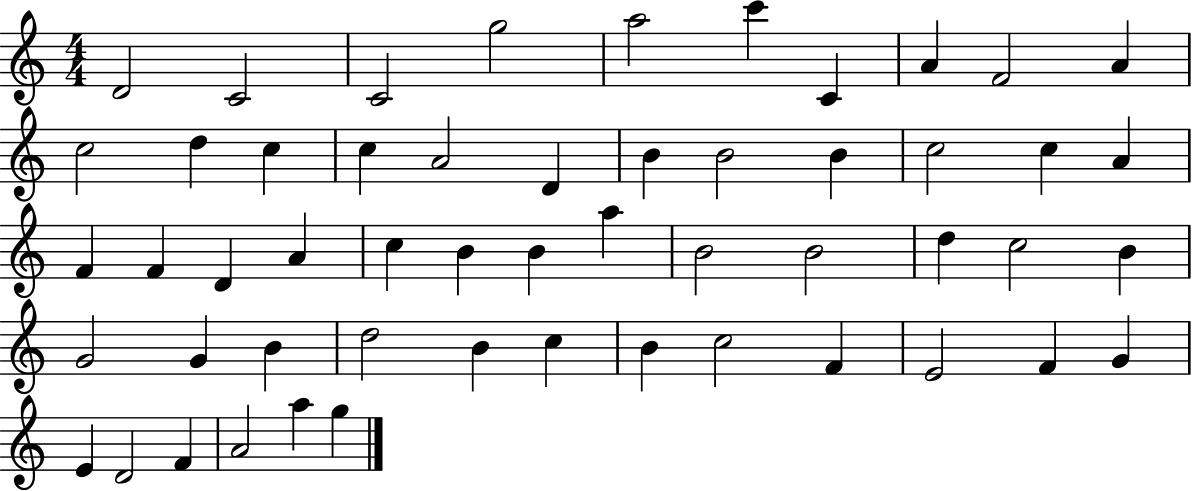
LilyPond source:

{
  \clef treble
  \numericTimeSignature
  \time 4/4
  \key c \major
  d'2 c'2 | c'2 g''2 | a''2 c'''4 c'4 | a'4 f'2 a'4 | \break c''2 d''4 c''4 | c''4 a'2 d'4 | b'4 b'2 b'4 | c''2 c''4 a'4 | \break f'4 f'4 d'4 a'4 | c''4 b'4 b'4 a''4 | b'2 b'2 | d''4 c''2 b'4 | \break g'2 g'4 b'4 | d''2 b'4 c''4 | b'4 c''2 f'4 | e'2 f'4 g'4 | \break e'4 d'2 f'4 | a'2 a''4 g''4 | \bar "|."
}